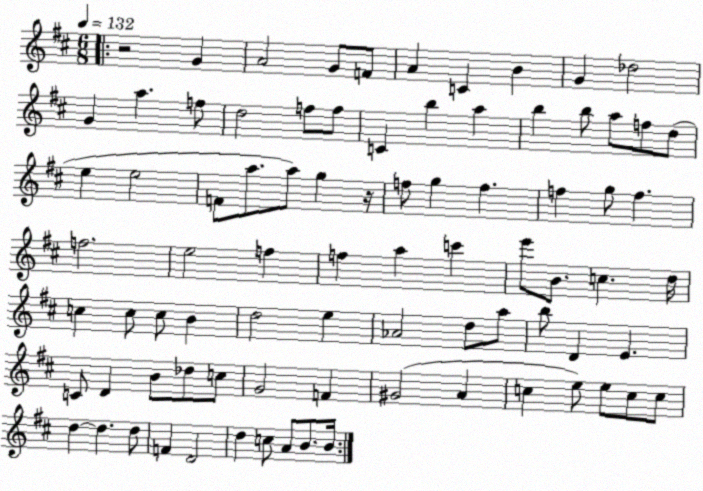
X:1
T:
M:6/8
L:1/8
Q:1/4=132
K:D
|: z4 G2 | A4 G =F | A2 =C2 B2 | G2 _d4 |
G2 a3 =f | d4 =f =f | =C2 b2 a2 | b2 b a =f (d |
e2 e4 | =F a3/2 a) g2 z/2 | =f g2 =f3 | =f2 g =f3 |
=f6 | e4 =f2 | =f2 a2 =c'2 | e' B3/2 =c3 d/2 |
=c2 =c =c B2 | d4 e2 | _A4 d =a | b D2 E3 |
=C D2 B _d =c | G4 =F2 | (^G4 A2 | =c2 e) e =c =c |
d2- d3 d | =F2 D4 | d2 =c A B3/2 B/2 :|